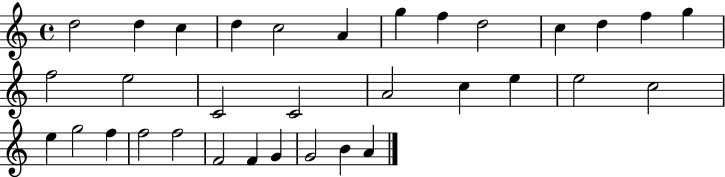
{
  \clef treble
  \time 4/4
  \defaultTimeSignature
  \key c \major
  d''2 d''4 c''4 | d''4 c''2 a'4 | g''4 f''4 d''2 | c''4 d''4 f''4 g''4 | \break f''2 e''2 | c'2 c'2 | a'2 c''4 e''4 | e''2 c''2 | \break e''4 g''2 f''4 | f''2 f''2 | f'2 f'4 g'4 | g'2 b'4 a'4 | \break \bar "|."
}